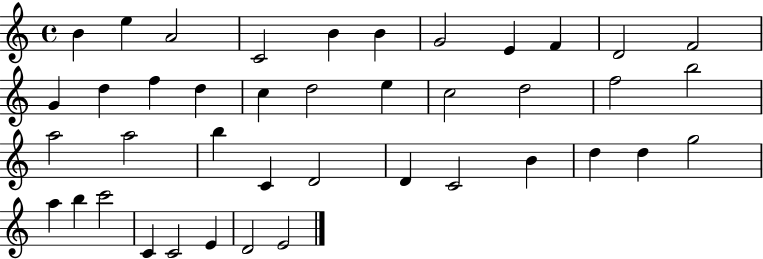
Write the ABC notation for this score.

X:1
T:
M:C
L:1/8
K:C
B2 e2 A4 | C4 B2 B2 | G4 E2 F2 | D4 F4 |
G2 d2 f2 d2 | c2 d4 e2 | c4 d4 | f4 b4 |
a4 a4 | b2 C2 D4 | D2 C4 B2 | d2 d2 g4 |
a2 b2 c'4 | C2 C4 E2 | D4 E4 |]